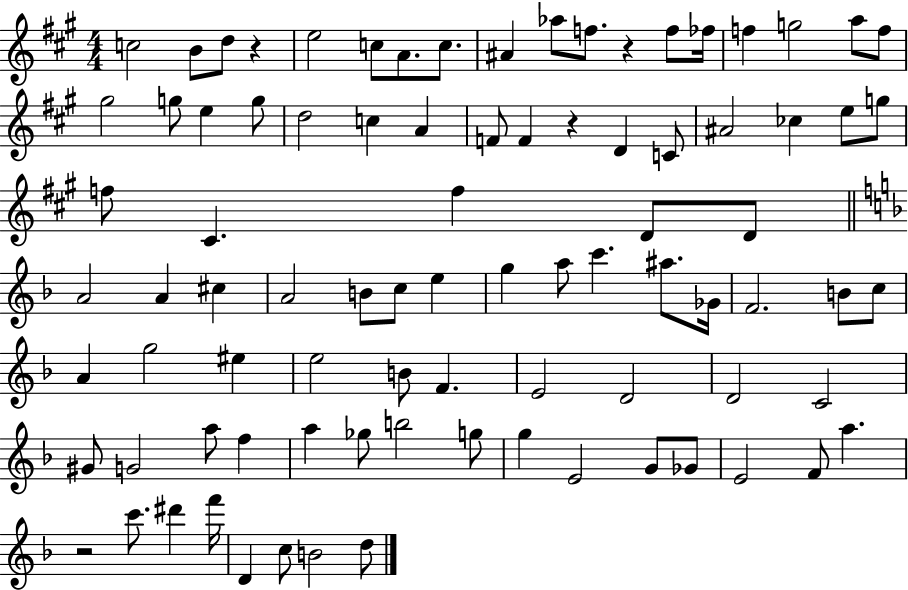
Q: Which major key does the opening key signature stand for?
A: A major